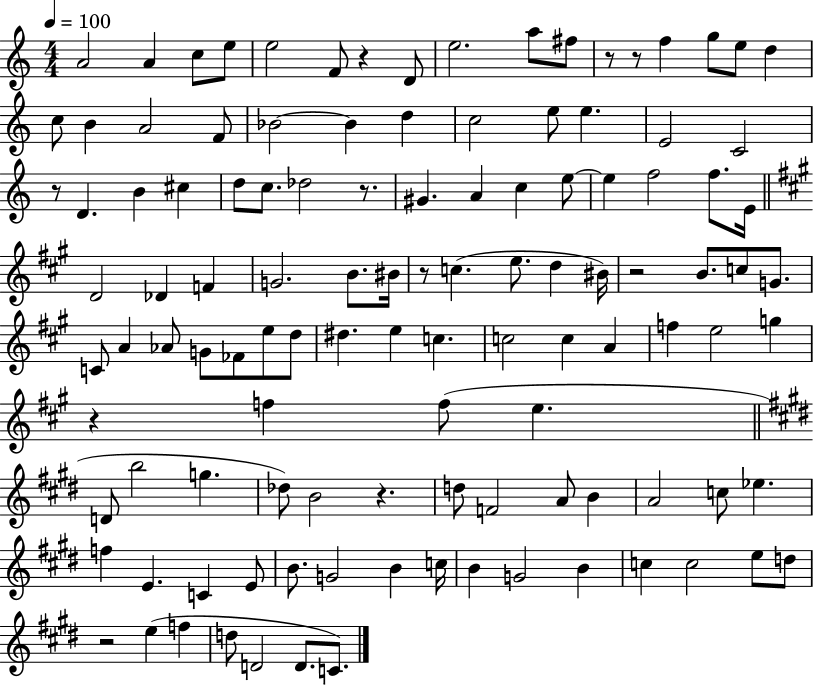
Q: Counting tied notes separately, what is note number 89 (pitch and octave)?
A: B4